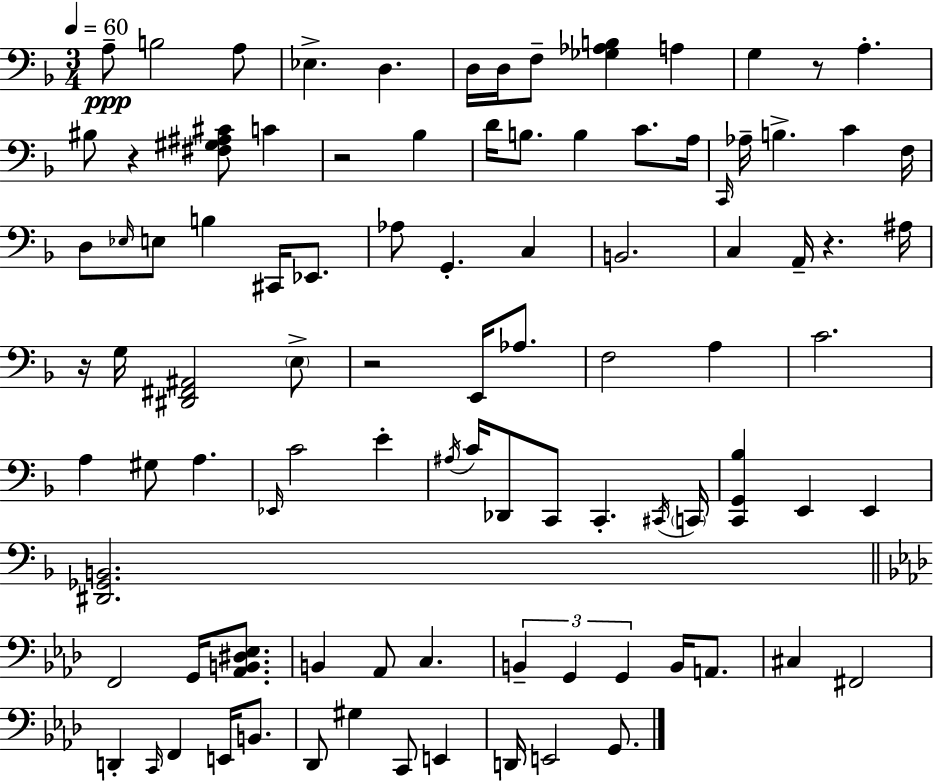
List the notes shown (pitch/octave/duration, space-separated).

A3/e B3/h A3/e Eb3/q. D3/q. D3/s D3/s F3/e [Gb3,Ab3,B3]/q A3/q G3/q R/e A3/q. B#3/e R/q [F#3,G#3,A#3,C#4]/e C4/q R/h Bb3/q D4/s B3/e. B3/q C4/e. A3/s {C2/s} Ab3/s B3/q. C4/q F3/s D3/e {Eb3/s} E3/e B3/q C#2/s Eb2/e. Ab3/e G2/q. C3/q B2/h. C3/q A2/s R/q. A#3/s R/s G3/s [D#2,F#2,A#2]/h E3/e R/h E2/s Ab3/e. F3/h A3/q C4/h. A3/q G#3/e A3/q. {Eb2/s} C4/h E4/q {A#3/s} C4/s Db2/e C2/e C2/q. {C#2/s} C2/s [C2,G2,Bb3]/q E2/q E2/q [D#2,Gb2,B2]/h. F2/h G2/s [Ab2,B2,D#3,Eb3]/e. B2/q Ab2/e C3/q. 3(B2/q G2/q G2/q) B2/s A2/e. C#3/q F#2/h D2/q {C2/s} F2/q E2/s B2/e. Db2/e G#3/q C2/e E2/q D2/s E2/h G2/e.